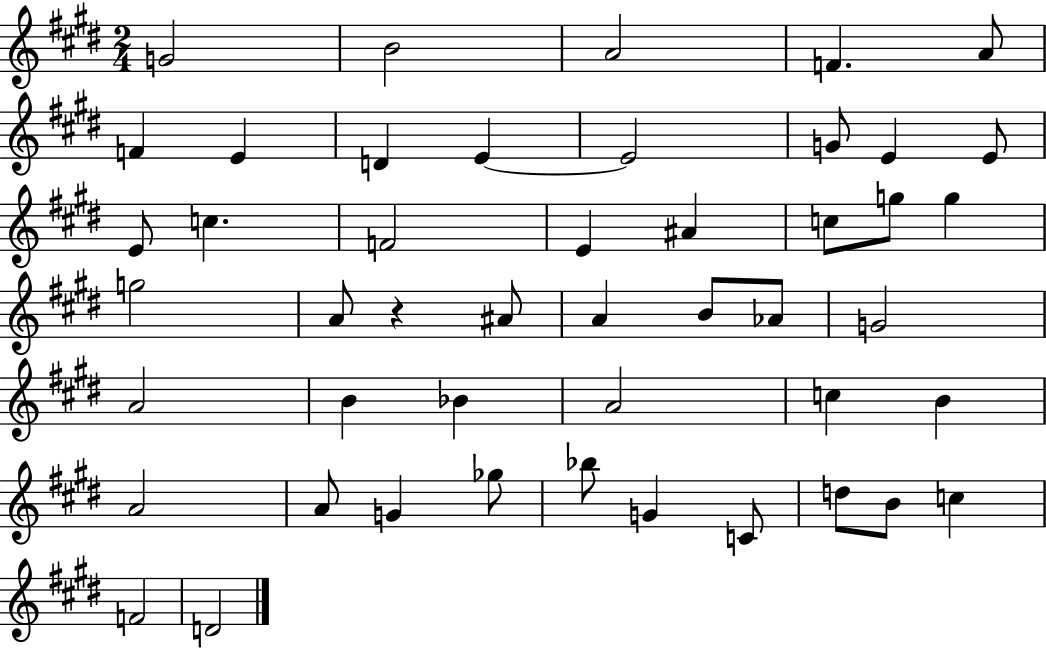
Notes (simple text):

G4/h B4/h A4/h F4/q. A4/e F4/q E4/q D4/q E4/q E4/h G4/e E4/q E4/e E4/e C5/q. F4/h E4/q A#4/q C5/e G5/e G5/q G5/h A4/e R/q A#4/e A4/q B4/e Ab4/e G4/h A4/h B4/q Bb4/q A4/h C5/q B4/q A4/h A4/e G4/q Gb5/e Bb5/e G4/q C4/e D5/e B4/e C5/q F4/h D4/h